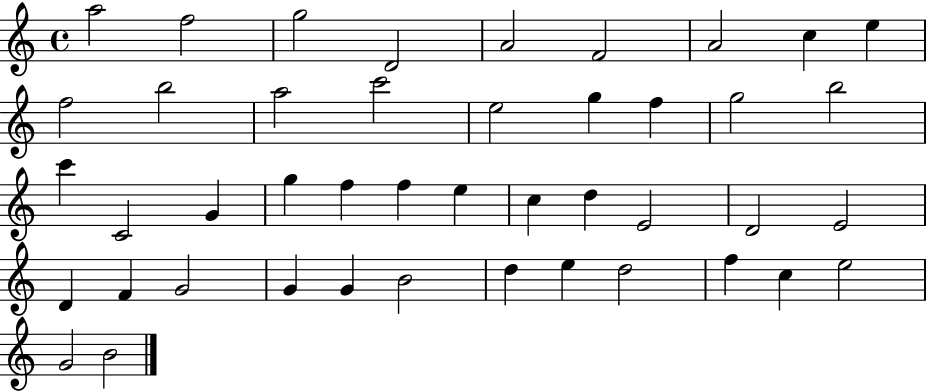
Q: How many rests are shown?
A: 0